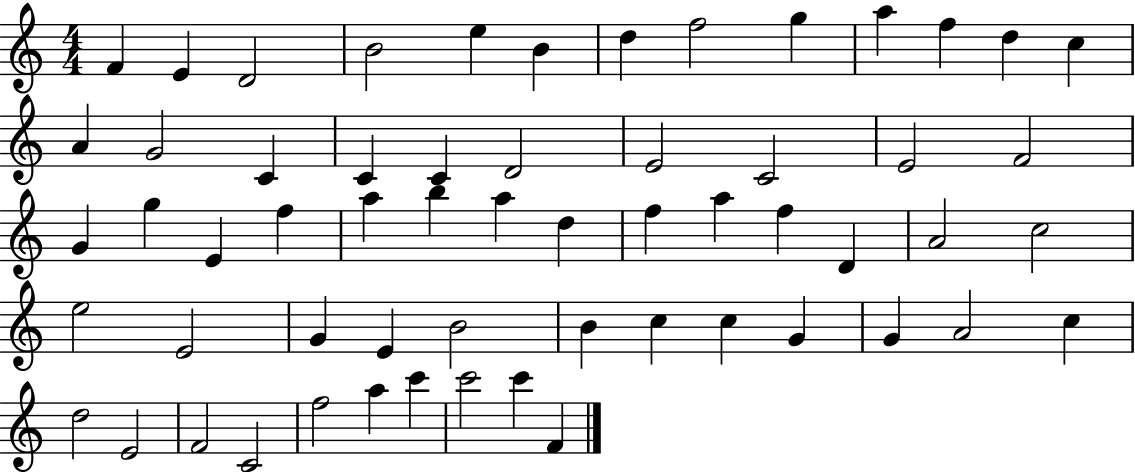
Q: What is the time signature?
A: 4/4